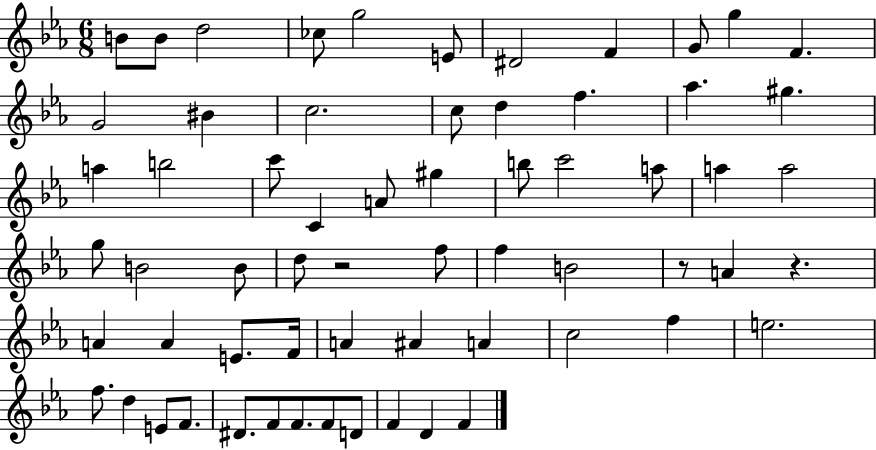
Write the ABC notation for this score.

X:1
T:
M:6/8
L:1/8
K:Eb
=B =B d4 | _c g4 =E | ^D4 F2 | G g2 F3 |
G4 ^B2 | c6 | c d2 f3 | a3 ^g3 |
=a2 =b4 | c' C2 =A ^g2 | =b c'4 =a | =a2 =a4 |
g =B4 =B | d z4 f | f2 =B4 | z =A2 z3 |
=A2 =A2 =E3/2 F/2 | =A2 ^A2 =A2 | c4 f2 | =e6 |
f3/2 d2 =E F3/2 | ^D3/2 F F3/2 F =D | F2 D2 F2 |]